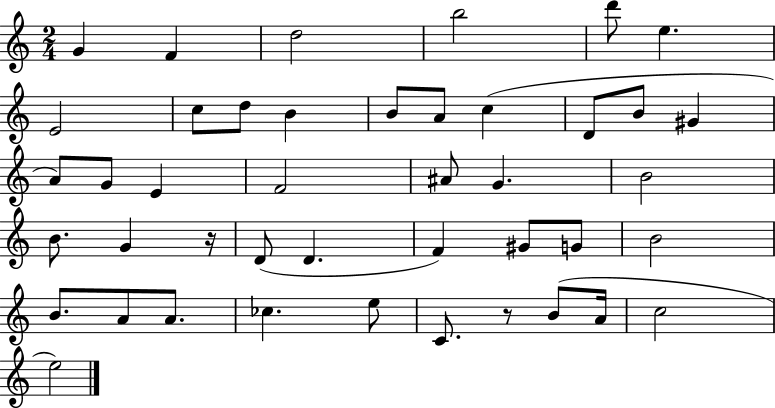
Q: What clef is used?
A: treble